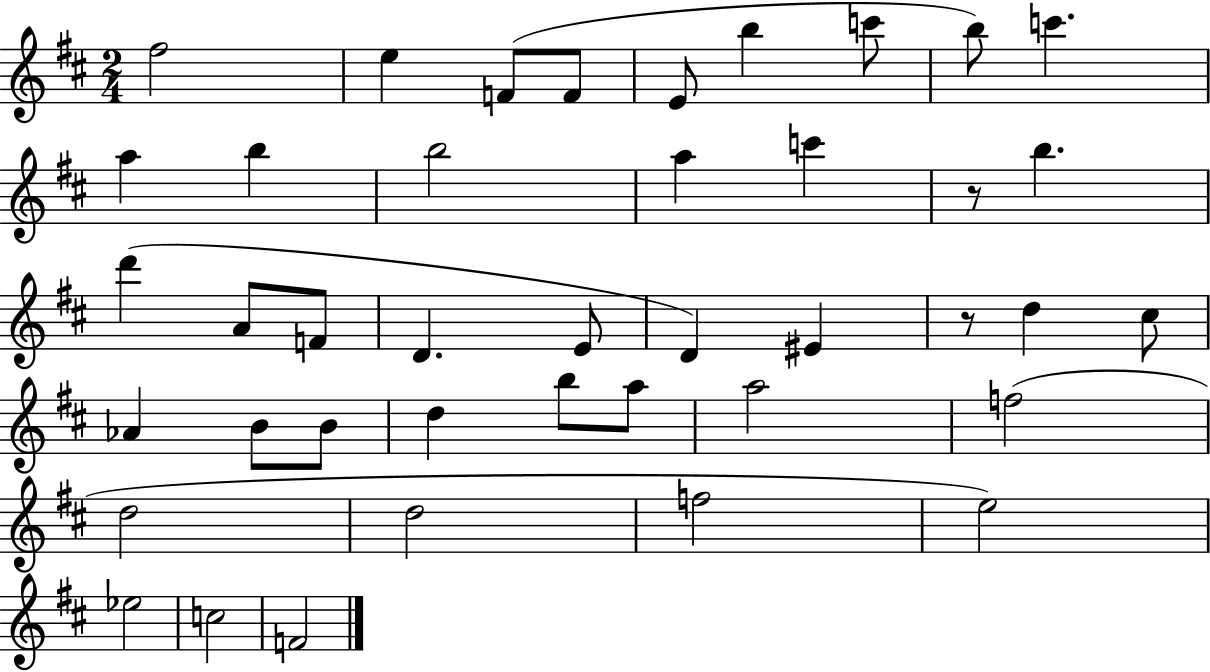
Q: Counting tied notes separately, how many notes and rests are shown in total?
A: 41